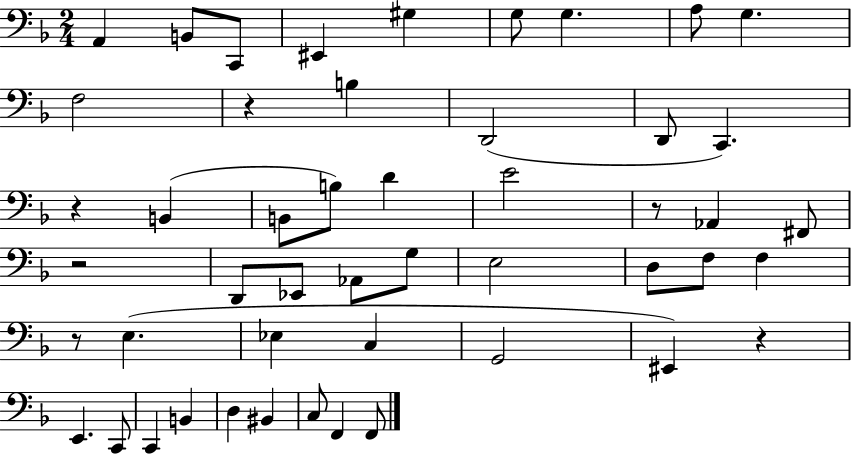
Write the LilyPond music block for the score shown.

{
  \clef bass
  \numericTimeSignature
  \time 2/4
  \key f \major
  a,4 b,8 c,8 | eis,4 gis4 | g8 g4. | a8 g4. | \break f2 | r4 b4 | d,2( | d,8 c,4.) | \break r4 b,4( | b,8 b8) d'4 | e'2 | r8 aes,4 fis,8 | \break r2 | d,8 ees,8 aes,8 g8 | e2 | d8 f8 f4 | \break r8 e4.( | ees4 c4 | g,2 | eis,4) r4 | \break e,4. c,8 | c,4 b,4 | d4 bis,4 | c8 f,4 f,8 | \break \bar "|."
}